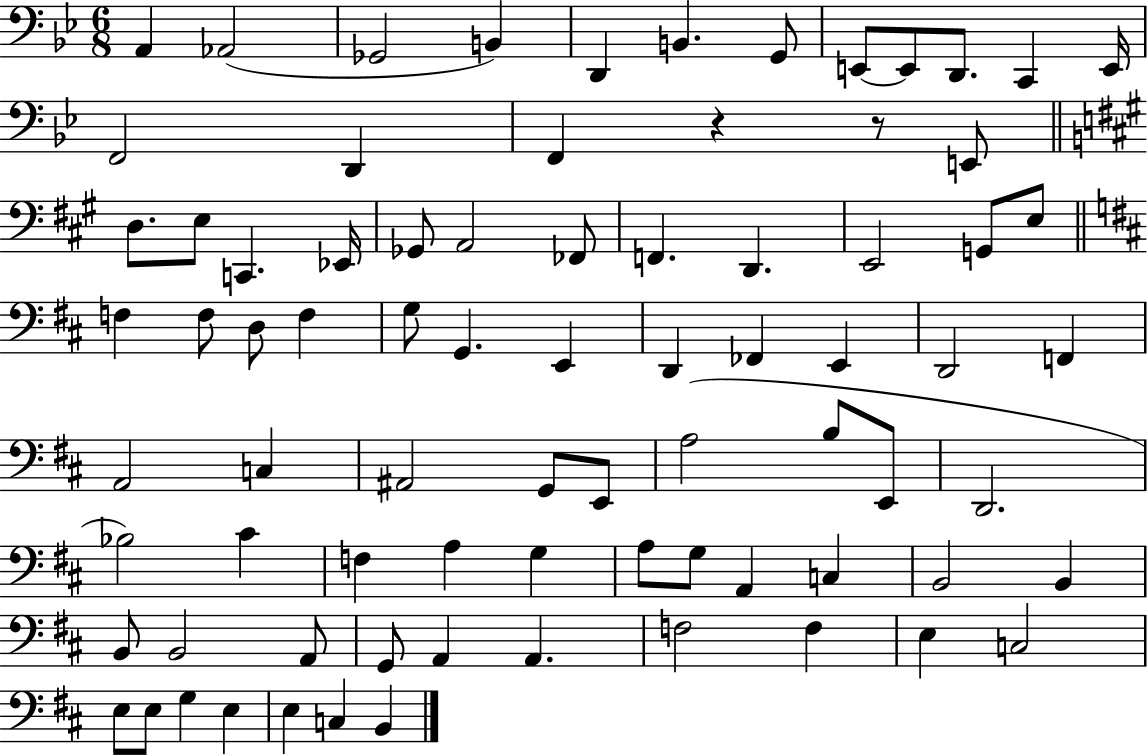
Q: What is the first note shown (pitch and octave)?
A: A2